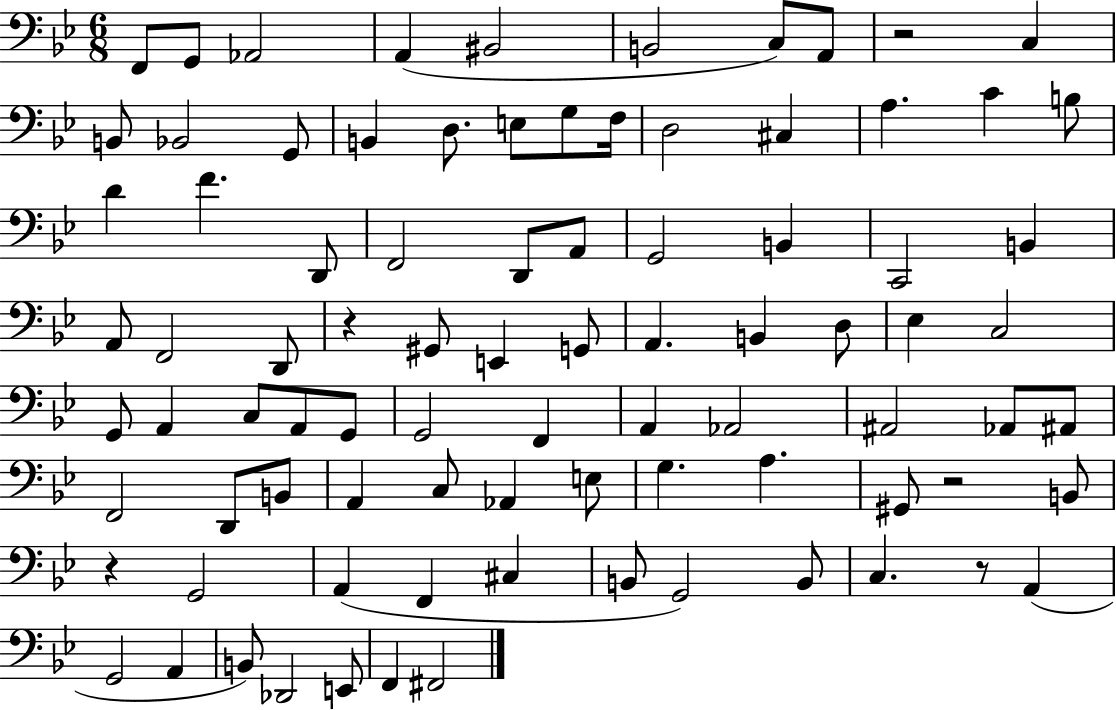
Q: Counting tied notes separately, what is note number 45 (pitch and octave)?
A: A2